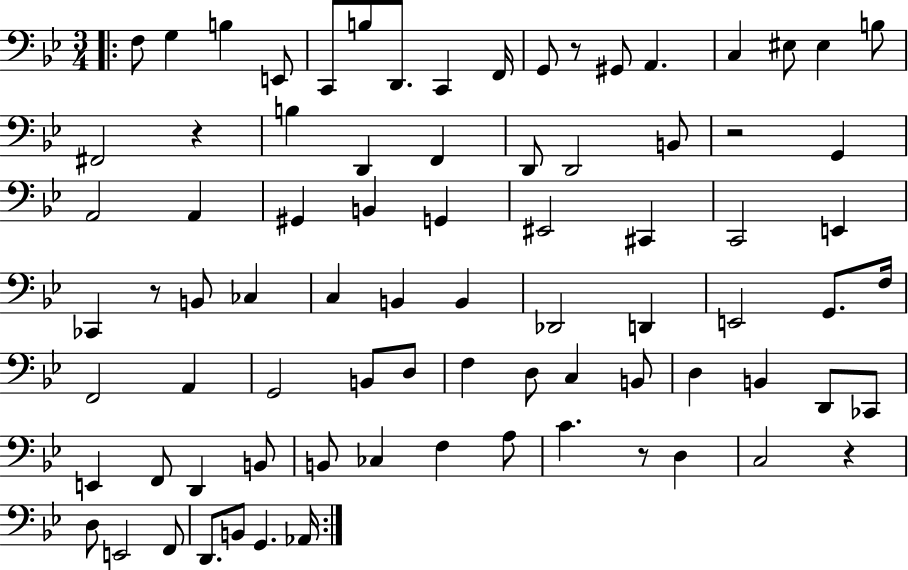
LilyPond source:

{
  \clef bass
  \numericTimeSignature
  \time 3/4
  \key bes \major
  \repeat volta 2 { \bar ".|:" f8 g4 b4 e,8 | c,8 b8 d,8. c,4 f,16 | g,8 r8 gis,8 a,4. | c4 eis8 eis4 b8 | \break fis,2 r4 | b4 d,4 f,4 | d,8 d,2 b,8 | r2 g,4 | \break a,2 a,4 | gis,4 b,4 g,4 | eis,2 cis,4 | c,2 e,4 | \break ces,4 r8 b,8 ces4 | c4 b,4 b,4 | des,2 d,4 | e,2 g,8. f16 | \break f,2 a,4 | g,2 b,8 d8 | f4 d8 c4 b,8 | d4 b,4 d,8 ces,8 | \break e,4 f,8 d,4 b,8 | b,8 ces4 f4 a8 | c'4. r8 d4 | c2 r4 | \break d8 e,2 f,8 | d,8. b,8 g,4. aes,16 | }
}